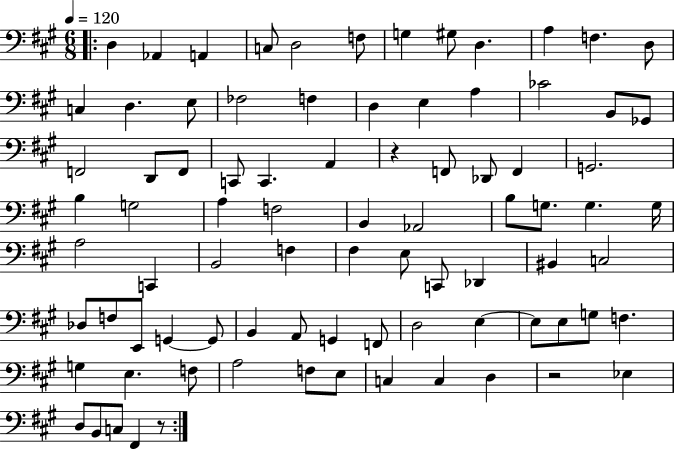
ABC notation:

X:1
T:
M:6/8
L:1/8
Q:1/4=120
K:A clef=bass
|: D,2 _A,,2 =A,,2 | =C, D,4 =F, | =G,2 ^G, D,3 | A,2 =F,3 D, |
=C,2 D,3 E, | _F,4 =F,2 | D,2 E,2 A,2 | _C4 B,, _G,, |
=F,,4 D,, =F,, | =C,, =C,,3 A,,2 | z2 =F,, _D,, =F,,2 | =G,,6 |
B,2 =G,4 | A,2 =F,4 | B,,2 _A,,4 | B, =G,3/2 =G,3 =G,/2 |
A,4 =C,,2 | B,,4 =F,2 | F,2 E, =C,, _D,,2 | ^B,,2 =C,4 |
_D, =F, E,, =G,,2- =G,, | B,,2 A,, =G,,2 =F,, | D,4 E,2- | E, E, =G, =F,3 |
=G,2 E,3 =F, | A,4 =F, E, | =C,2 =C,2 D,2 | z4 _E,2 |
D, B,, =C, F,,2 z :|